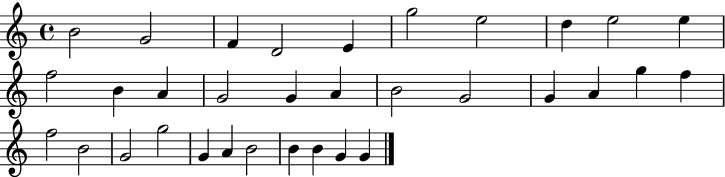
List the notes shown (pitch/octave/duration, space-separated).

B4/h G4/h F4/q D4/h E4/q G5/h E5/h D5/q E5/h E5/q F5/h B4/q A4/q G4/h G4/q A4/q B4/h G4/h G4/q A4/q G5/q F5/q F5/h B4/h G4/h G5/h G4/q A4/q B4/h B4/q B4/q G4/q G4/q